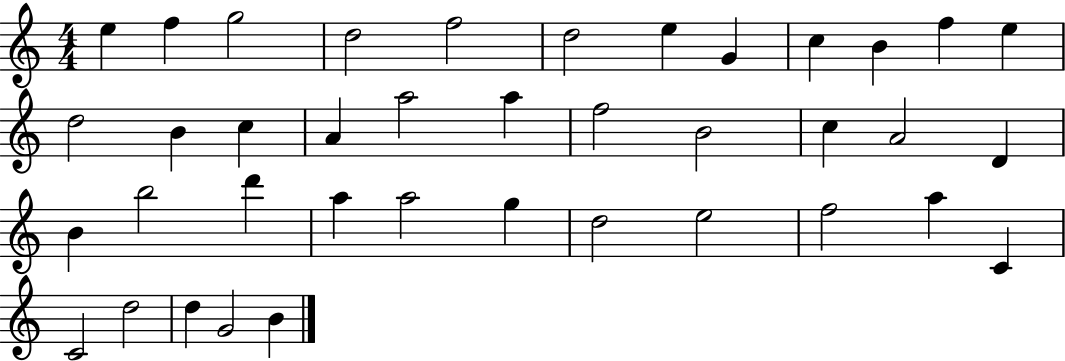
{
  \clef treble
  \numericTimeSignature
  \time 4/4
  \key c \major
  e''4 f''4 g''2 | d''2 f''2 | d''2 e''4 g'4 | c''4 b'4 f''4 e''4 | \break d''2 b'4 c''4 | a'4 a''2 a''4 | f''2 b'2 | c''4 a'2 d'4 | \break b'4 b''2 d'''4 | a''4 a''2 g''4 | d''2 e''2 | f''2 a''4 c'4 | \break c'2 d''2 | d''4 g'2 b'4 | \bar "|."
}